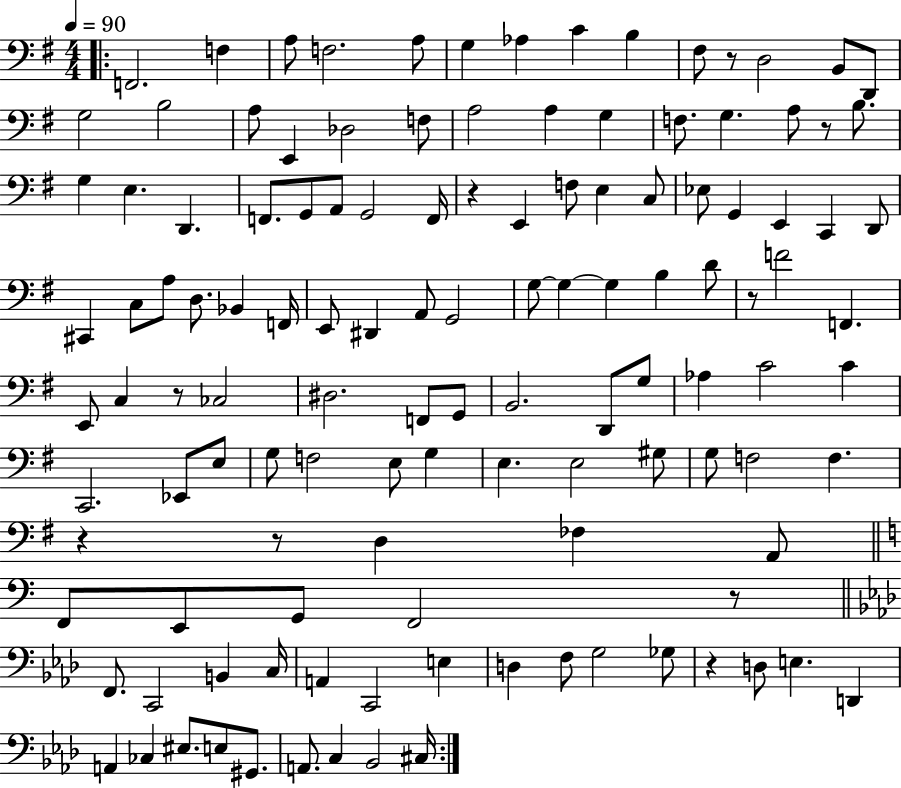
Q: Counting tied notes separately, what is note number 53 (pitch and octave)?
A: G2